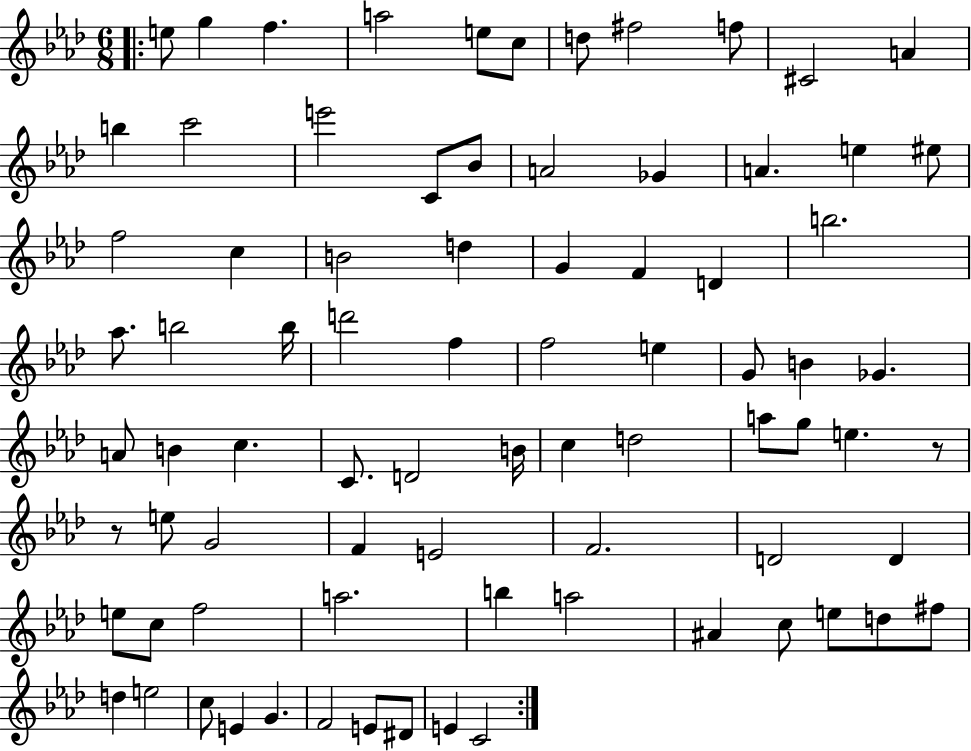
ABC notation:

X:1
T:
M:6/8
L:1/8
K:Ab
|: =e g2 f3 | =a4 =e c | =d ^f4 =f | ^C4 =A2 |
=b2 c'4 | =e'4 C B | =A4 _G2 | =A3 =e2 ^e |
f4 c2 | =B4 =d2 | G2 F2 =D2 | =b6 |
a3/2 =b4 =b/2 | =d'4 f2 | f4 =e2 | G =B2 _G3 |
=A =B2 c3 | C3/2 =D4 =B/2 | c2 =d4 | =a g =e3 z |
z =e G4 | F2 =E4 | F6 | =D4 =D2 |
=e c f4 | =a6 | =b2 =a4 | ^A2 c =e =d ^f |
=d2 =e4 | c =E2 G3 | F4 =E ^D | =E2 C4 :|